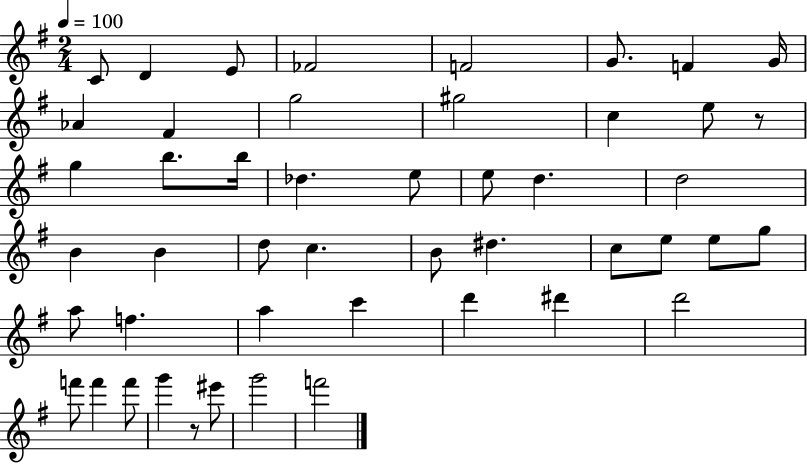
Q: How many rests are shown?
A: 2